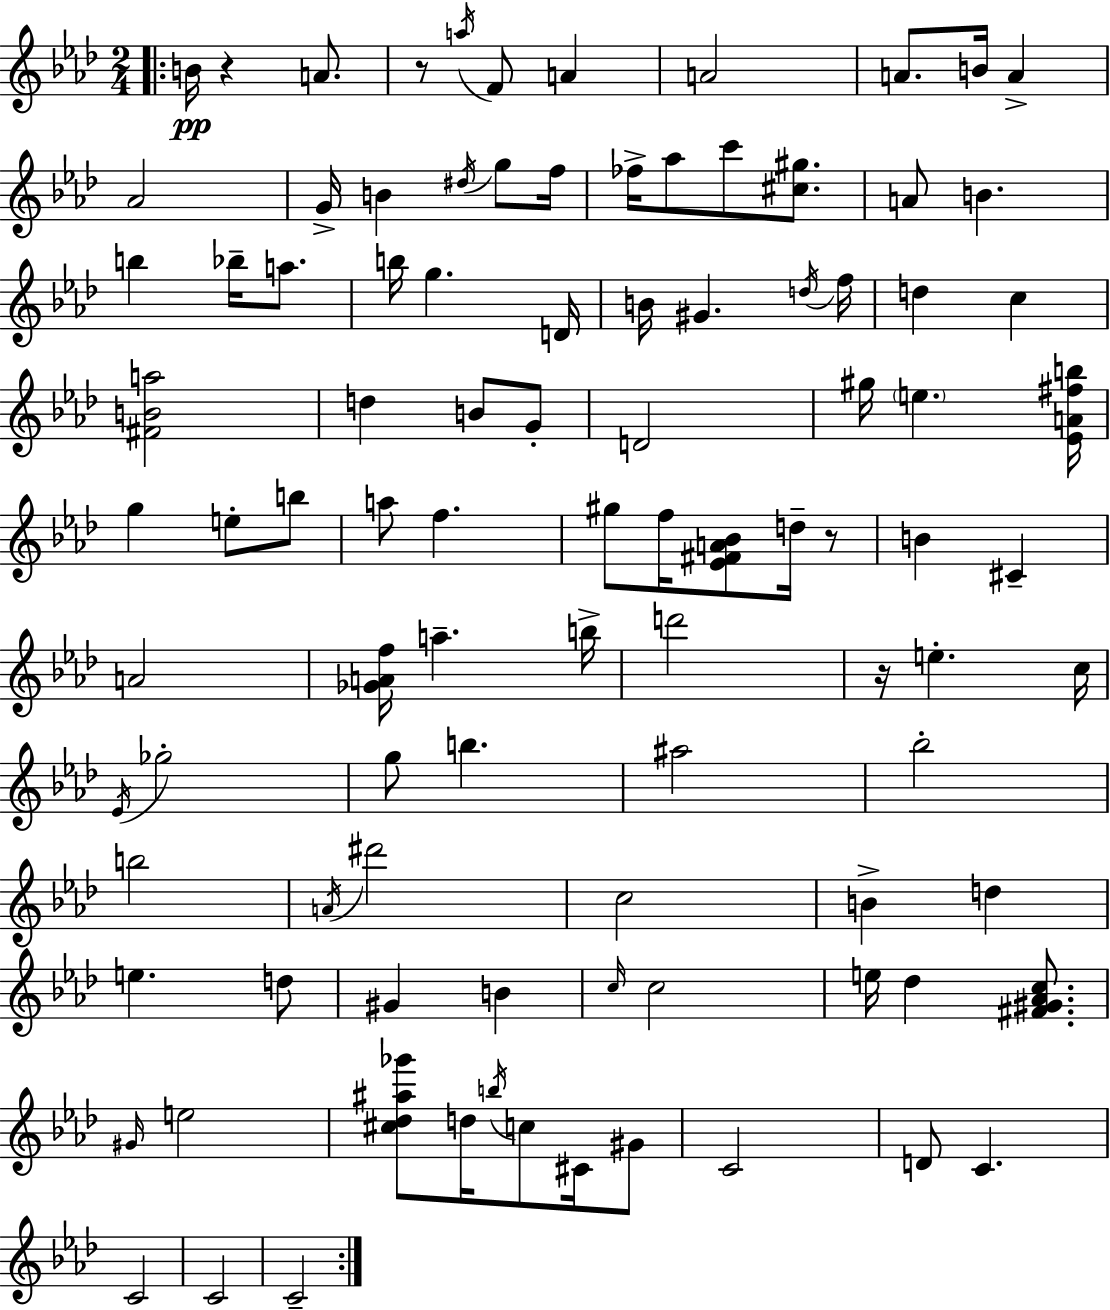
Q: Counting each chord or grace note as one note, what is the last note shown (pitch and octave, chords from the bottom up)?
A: C4